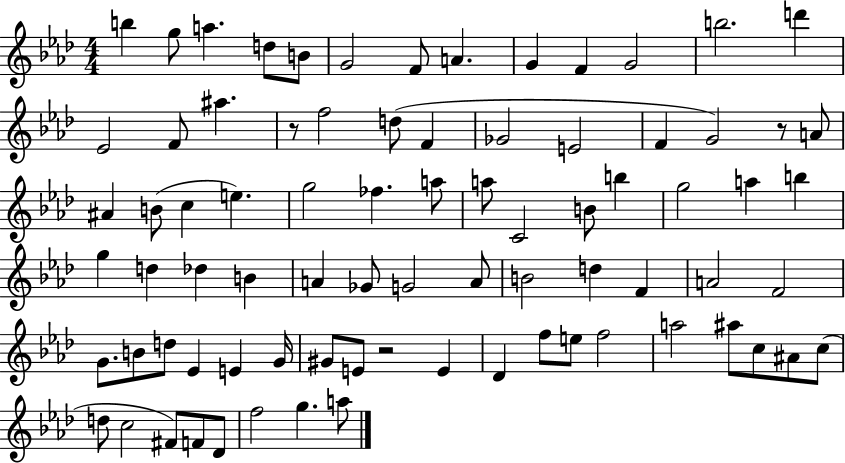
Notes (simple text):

B5/q G5/e A5/q. D5/e B4/e G4/h F4/e A4/q. G4/q F4/q G4/h B5/h. D6/q Eb4/h F4/e A#5/q. R/e F5/h D5/e F4/q Gb4/h E4/h F4/q G4/h R/e A4/e A#4/q B4/e C5/q E5/q. G5/h Fb5/q. A5/e A5/e C4/h B4/e B5/q G5/h A5/q B5/q G5/q D5/q Db5/q B4/q A4/q Gb4/e G4/h A4/e B4/h D5/q F4/q A4/h F4/h G4/e. B4/e D5/e Eb4/q E4/q G4/s G#4/e E4/e R/h E4/q Db4/q F5/e E5/e F5/h A5/h A#5/e C5/e A#4/e C5/e D5/e C5/h F#4/e F4/e Db4/e F5/h G5/q. A5/e